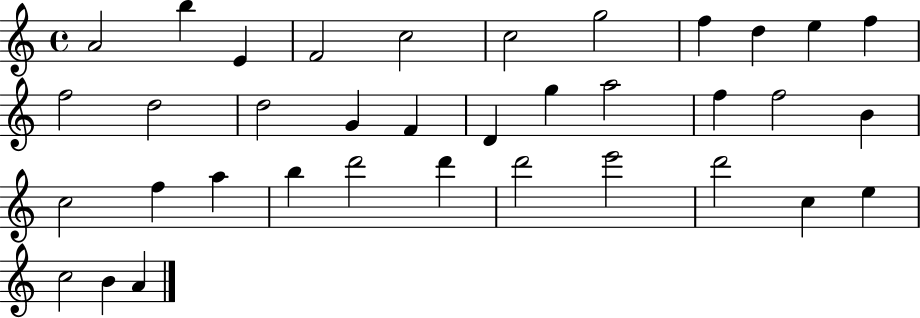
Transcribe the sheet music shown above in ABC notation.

X:1
T:
M:C
L:1/8
K:C
A4 b2 E2 | F4 c4 | c4 g4 | f2 d2 e2 f2 |
f4 d4 | d4 G2 F2 | D2 g2 a4 | f2 f4 B2 |
c4 f2 a2 | b2 d'4 d'2 | d'4 e'4 | d'4 c2 e2 |
c4 B2 A2 |]